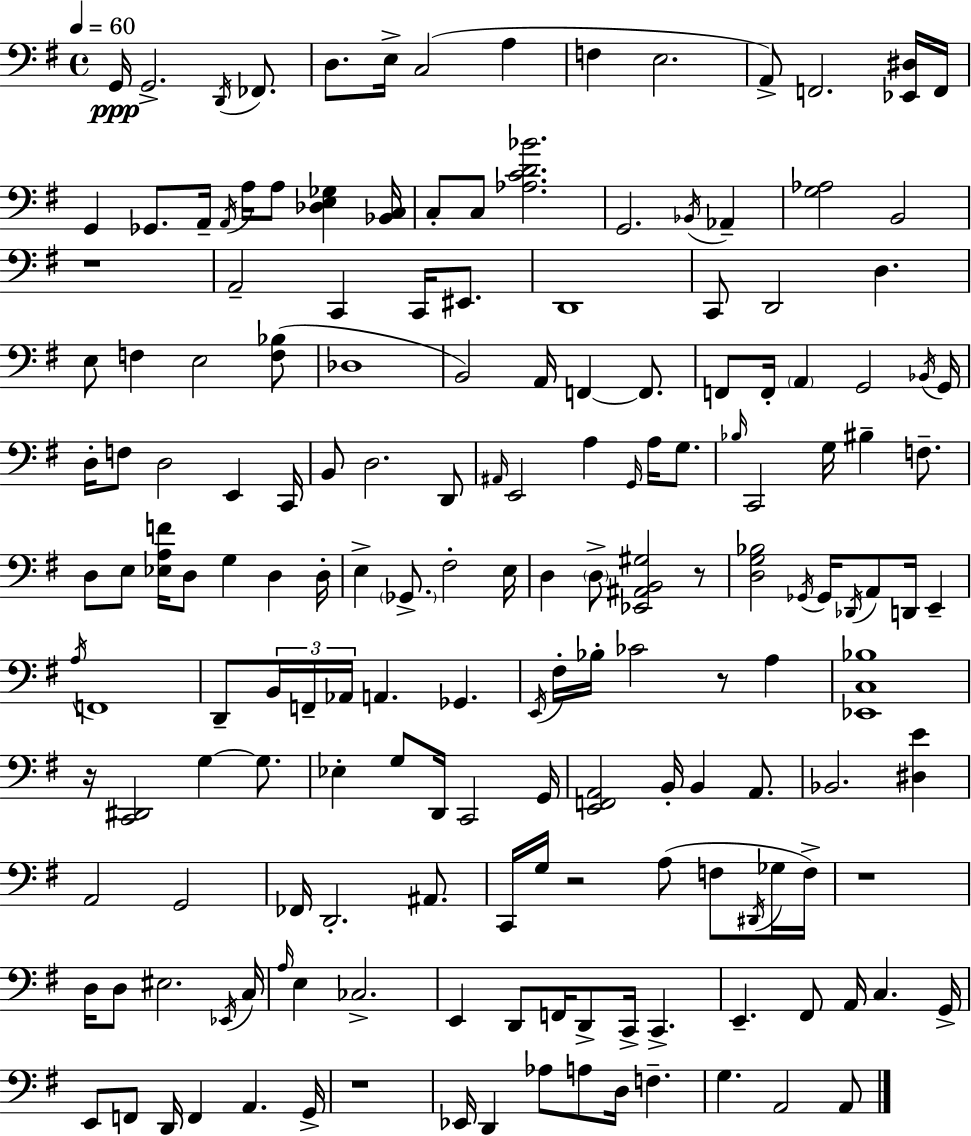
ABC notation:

X:1
T:
M:C
L:1/8
Q:1/4=60
K:Em clef=bass
!ppp!G,,/2 !accent!G,,6 {/D,,/2} _F,,3/2 | D,3/2 !accent!E,/2 (C,4 A,2 | =F,2 E,6 | !accent!A,,) =F,,6 [_E,,^D,]/2 =F,,/2 |
G,,2 _G,,3/2 !tenuto!A,,/2 {/A,,/2} A,/2 A, [_D,E,_G,]2 [_B,,C,]/2 | .C, C, [_A,CD_B]6 | G,,6 {/_B,,/2} !tenuto!_A,,2 | [G,_A,]4 B,,4 |
z8 | !tenuto!A,,4 C,,2 C,,/2 ^E,,3/2 | D,,8 | C,, D,,4 D,3 |
E, =F,2 E,4 ([=F,_B,] | _D,8 | B,,4) A,,/2 =F,,2- =F,,3/2 | =F,, .=F,,/2 A,,2 G,,4 {/_B,,/2} G,,/2 |
.D,/2 =F, D,4 E,,2 C,,/2 | B,, D,6 D,, | {^A,,/2} E,,4 =A,2 {G,,/2} =A,/2 G,3/2 | {_B,/2} C,,4 G,/2 !tenuto!^B,2 !tenuto!=F,3/2 |
D, E, [_E,A,=F]/2 D, G,2 D,2 .D,/2 | !accent!E,2 !accent!_G,,3/2 .F,4 E,/2 | D,2 !accent!D, [_E,,^A,,B,,^G,]4 z | [D,G,_B,]4 {/_G,,/2} _G,,/2 {/_D,,/2} A,, =D,,/2 !tenuto!E,,2 |
{/A,/2} =F,,8 | !tenuto!D,, (3B,,/2 !tenuto!=F,,/2 _A,,/2 =A,,3 _G,,3 | {/E,,/2} .F,/2 ._B,/2 _C4 z A,2 | [_E,,C,_B,]8 |
z/2 [C,,^D,,]4 G,2- G,3/2 | ._E,2 G, D,,/2 C,,4 G,,/2 | [E,,=F,,A,,]4 .B,,/2 B,,2 A,,3/2 | _B,,6 [^D,E]2 |
A,,4 G,,4 | _F,,/2 .D,,6 ^A,,3/2 | C,,/2 G,/2 z4 (A, =F, {/^D,,/2} _G,/2 !accent!=F,/2) | z8 |
D,/2 D, ^E,6 {/_E,,/2} C,/2 | {A,/2} E,2 !accent!_C,6 | E,,2 D,, =F,,/2 !accent!D,, !accent!C,,/2 !accent!C,,3 | !tenuto!E,,3 F,, A,,/2 C,3 !accent!G,,/2 |
E,, =F,, D,,/2 =F,,2 A,,3 !accent!G,,/2 | z8 | _E,,/2 D,,2 _A, =A, D,/2 !tenuto!=F,3 | G,3 A,,4 A,, |]